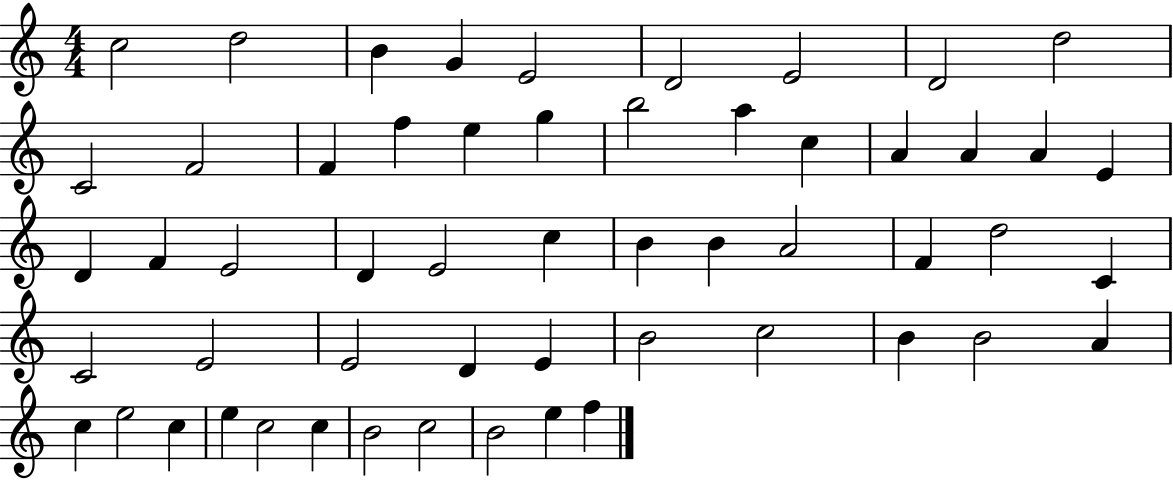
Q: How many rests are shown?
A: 0